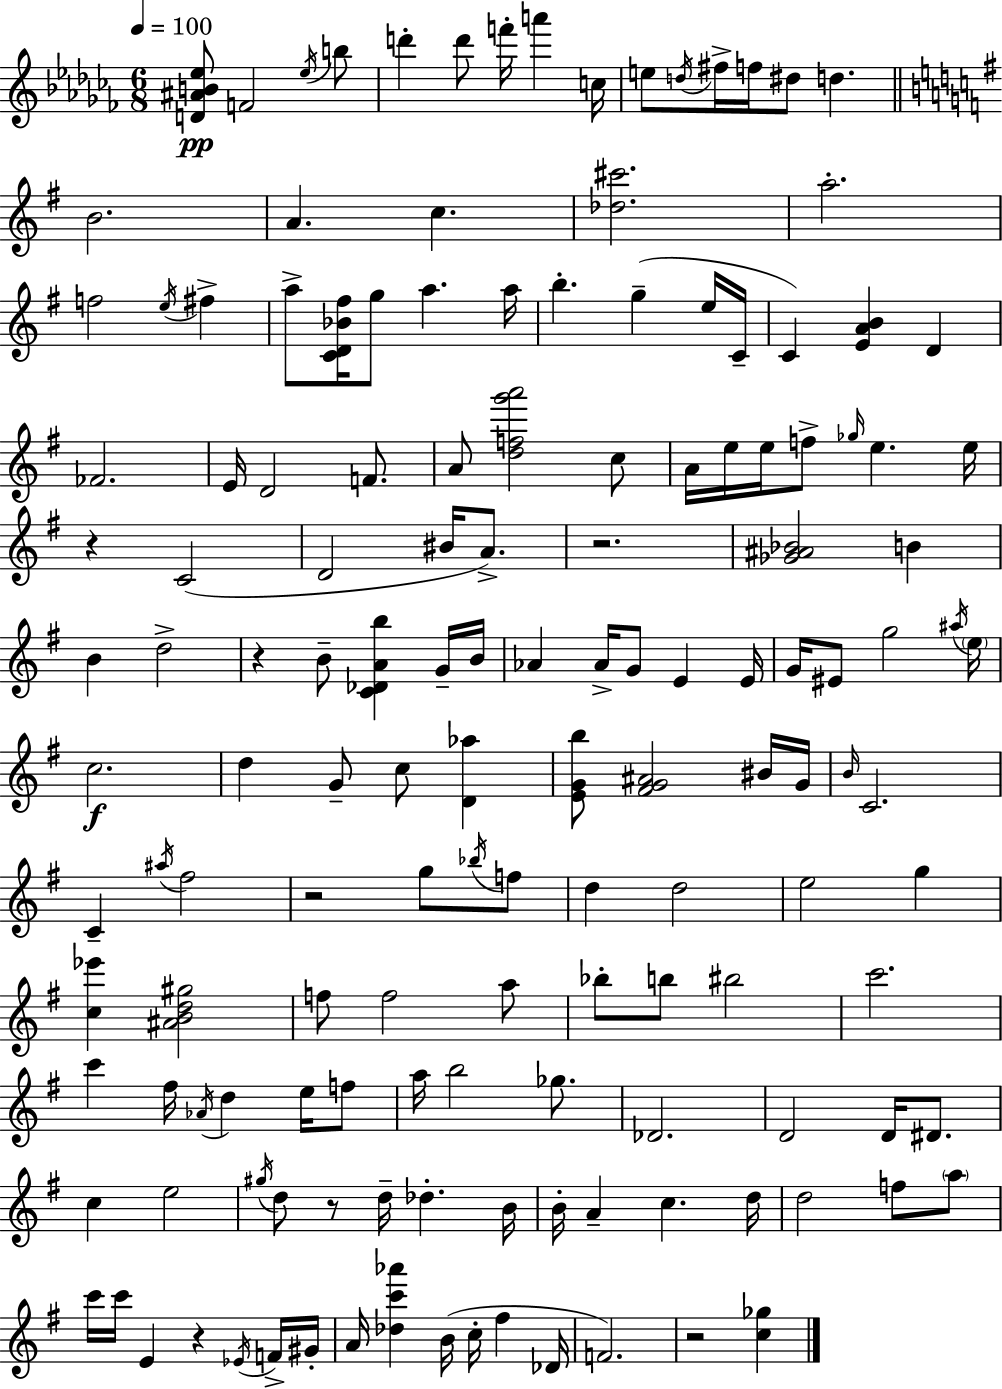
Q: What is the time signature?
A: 6/8